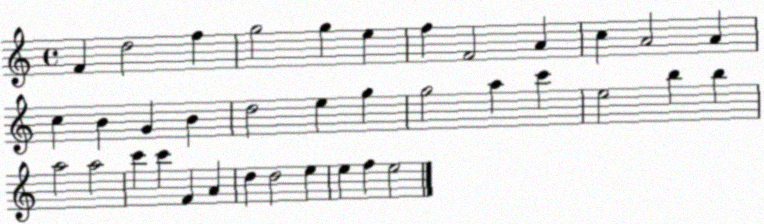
X:1
T:
M:C
L:1/8
K:C
F2 d4 f2 | g4 g2 e2 | f2 F4 A2 | c2 A4 A2 |
c2 B2 G2 B2 | d4 e2 g2 | g4 a2 c'2 | e4 b2 b2 |
a4 a4 | c'2 c'2 F2 A2 | d2 d4 e2 | e2 f2 e4 |]